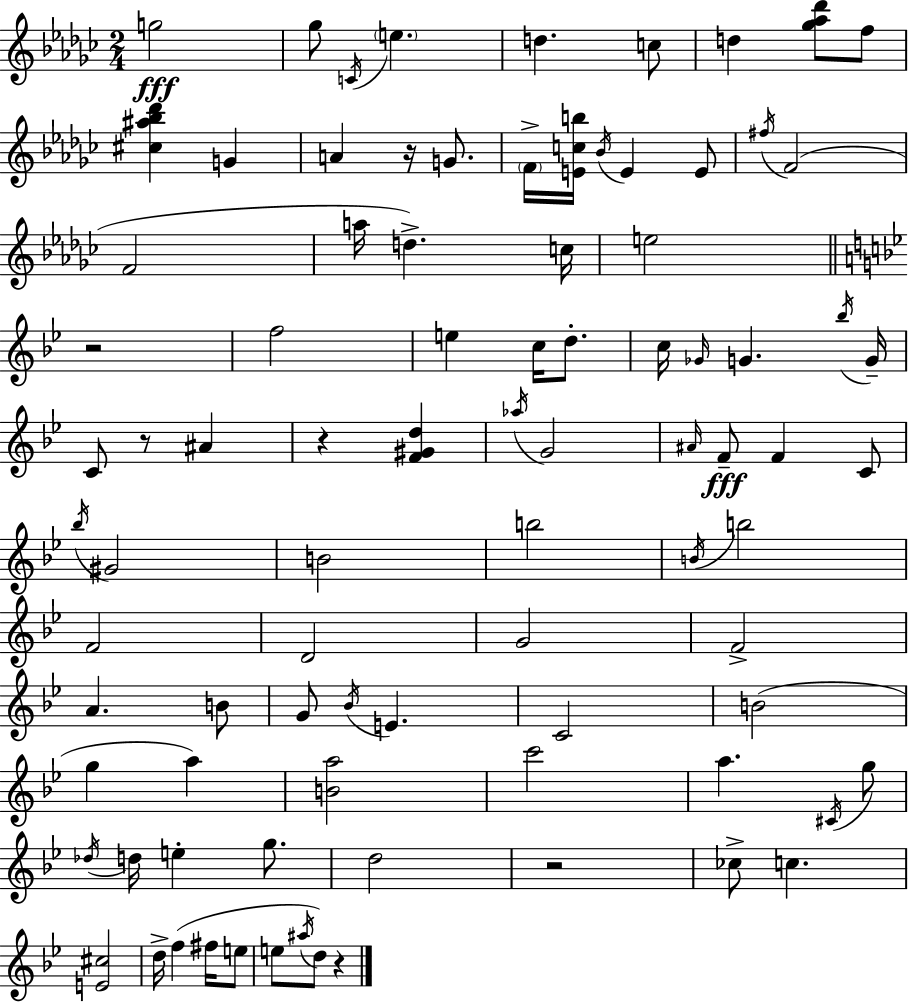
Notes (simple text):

G5/h Gb5/e {C4/s} E5/q. D5/q. C5/e D5/q [Gb5,Ab5,Db6]/e F5/e [C#5,A#5,Bb5,Db6]/q G4/q A4/q R/s G4/e. F4/s [E4,C5,B5]/s {Bb4/s} E4/q E4/e {F#5/s} F4/h F4/h A5/s D5/q. C5/s E5/h R/h F5/h E5/q C5/s D5/e. C5/s {Gb4/s} G4/q. {Bb5/s} G4/s C4/e R/e A#4/q R/q [F4,G#4,D5]/q {Ab5/s} G4/h {A#4/s} F4/e F4/q C4/e {Bb5/s} G#4/h B4/h B5/h {B4/s} B5/h F4/h D4/h G4/h F4/h A4/q. B4/e G4/e {Bb4/s} E4/q. C4/h B4/h G5/q A5/q [B4,A5]/h C6/h A5/q. {C#4/s} G5/e {Db5/s} D5/s E5/q G5/e. D5/h R/h Cb5/e C5/q. [E4,C#5]/h D5/s F5/q F#5/s E5/e E5/e {A#5/s} D5/e R/q